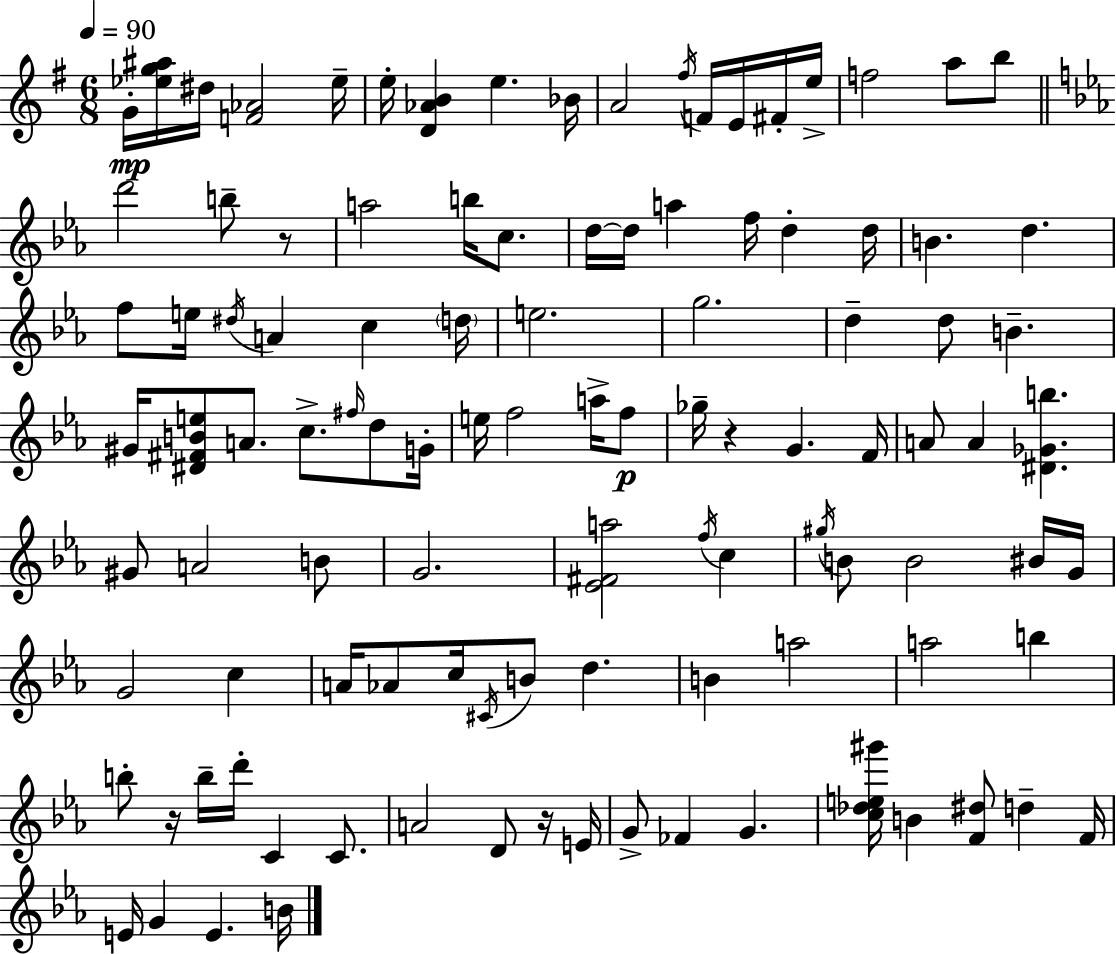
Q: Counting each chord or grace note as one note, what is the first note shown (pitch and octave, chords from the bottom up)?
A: G4